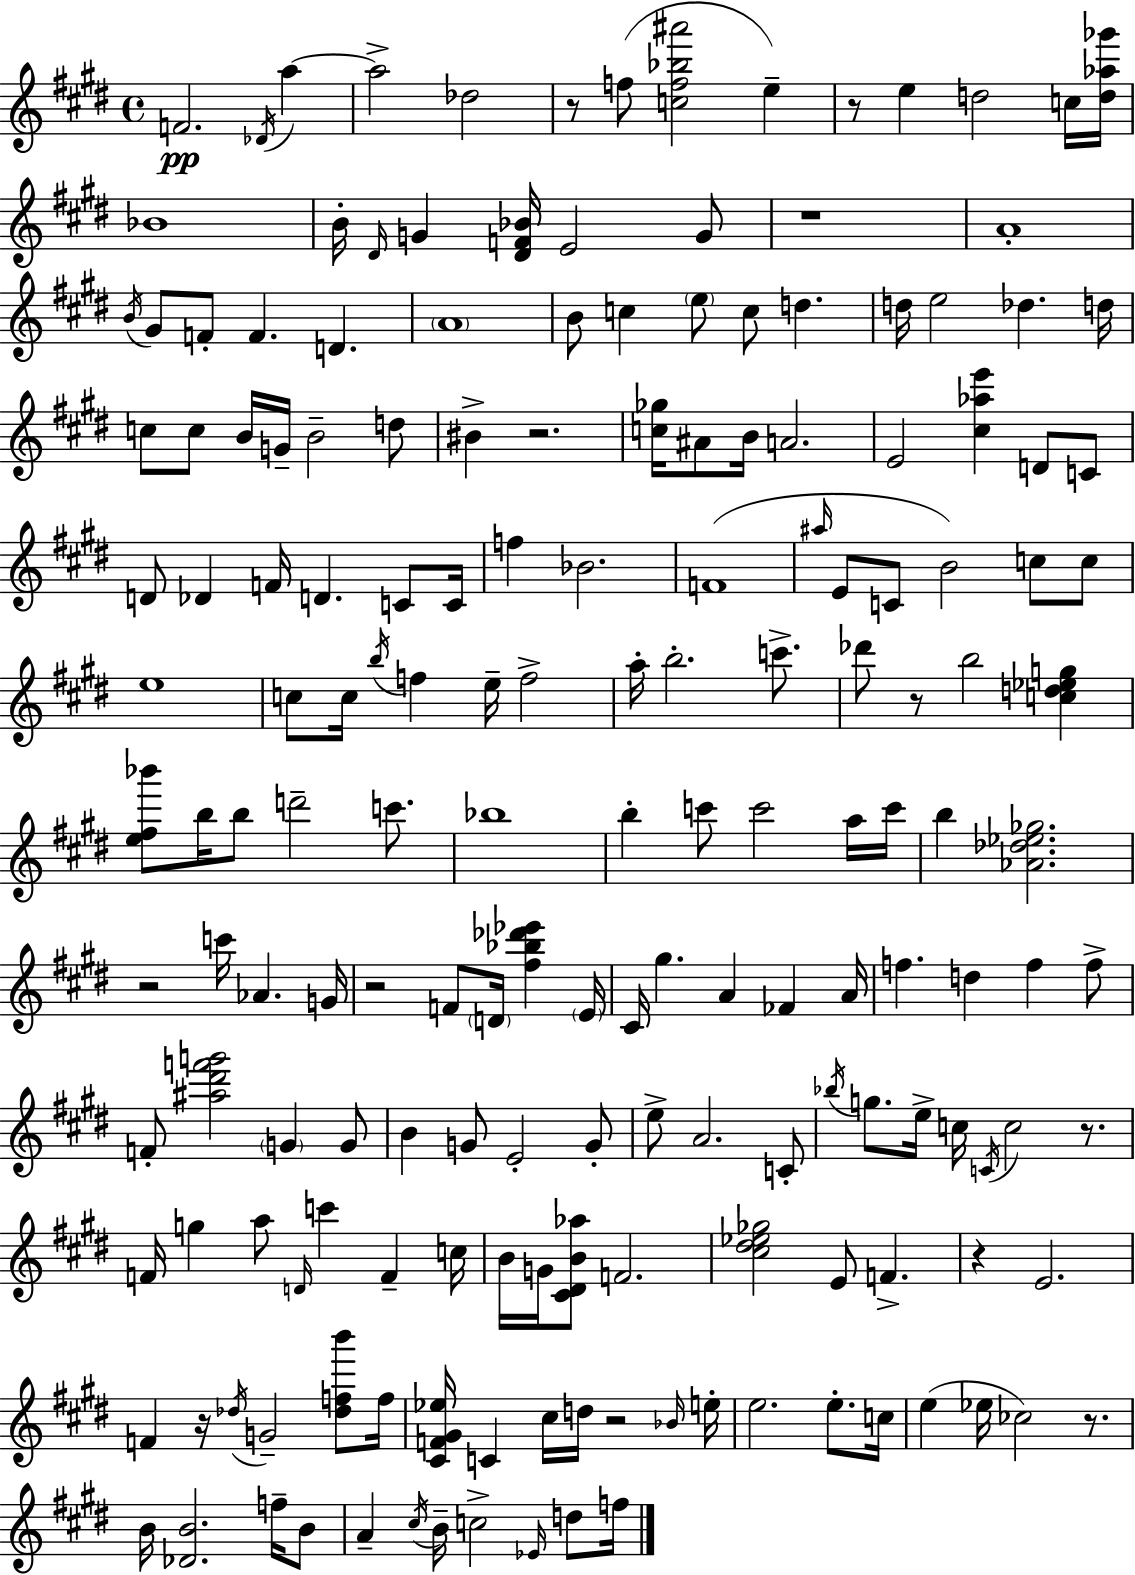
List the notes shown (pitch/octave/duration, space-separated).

F4/h. {Db4/s} A5/q A5/h Db5/h R/e F5/e [C5,F5,Bb5,A#6]/h E5/q R/e E5/q D5/h C5/s [D5,Ab5,Gb6]/s Bb4/w B4/s {D#4/s} G4/q [D#4,F4,Bb4]/s E4/h G4/e R/w A4/w {B4/s} G#4/e F4/e F4/q. D4/q. A4/w B4/e C5/q E5/e C5/e D5/q. D5/s E5/h Db5/q. D5/s C5/e C5/e B4/s G4/s B4/h D5/e B#4/q R/h. [C5,Gb5]/s A#4/e B4/s A4/h. E4/h [C#5,Ab5,E6]/q D4/e C4/e D4/e Db4/q F4/s D4/q. C4/e C4/s F5/q Bb4/h. F4/w {A#5/s} E4/e C4/e B4/h C5/e C5/e E5/w C5/e C5/s {B5/s} F5/q E5/s F5/h A5/s B5/h. C6/e. Db6/e R/e B5/h [C5,D5,Eb5,G5]/q [E5,F#5,Bb6]/e B5/s B5/e D6/h C6/e. Bb5/w B5/q C6/e C6/h A5/s C6/s B5/q [Ab4,Db5,Eb5,Gb5]/h. R/h C6/s Ab4/q. G4/s R/h F4/e D4/s [F#5,Bb5,Db6,Eb6]/q E4/s C#4/s G#5/q. A4/q Fb4/q A4/s F5/q. D5/q F5/q F5/e F4/e [A#5,D#6,F6,G6]/h G4/q G4/e B4/q G4/e E4/h G4/e E5/e A4/h. C4/e {Bb5/s} G5/e. E5/s C5/s {C4/s} C5/h R/e. F4/s G5/q A5/e {D4/s} C6/q F4/q C5/s B4/s G4/s [C#4,D#4,B4,Ab5]/e F4/h. [C#5,D#5,Eb5,Gb5]/h E4/e F4/q. R/q E4/h. F4/q R/s {Db5/s} G4/h [Db5,F5,B6]/e F5/s [C#4,F4,G#4,Eb5]/s C4/q C#5/s D5/s R/h {Bb4/s} E5/s E5/h. E5/e. C5/s E5/q Eb5/s Cb5/h R/e. B4/s [Db4,B4]/h. F5/s B4/e A4/q {C#5/s} B4/s C5/h {Eb4/s} D5/e F5/s